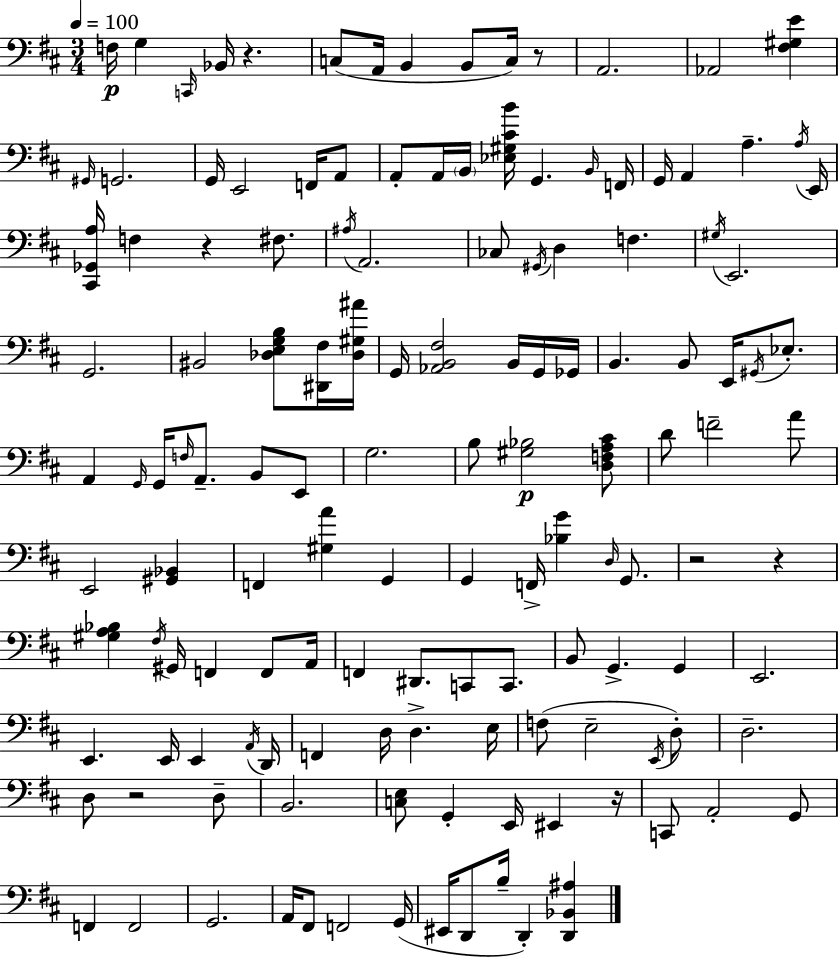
F3/s G3/q {C2/s} Bb2/s R/q. C3/e A2/s B2/q B2/e C3/s R/e A2/h. Ab2/h [F#3,G#3,E4]/q {G#2/s} G2/h. G2/s E2/h F2/s A2/e A2/e A2/s B2/s [Eb3,G#3,C#4,B4]/s G2/q. {B2/s} F2/s G2/s A2/q A3/q. {A3/s} E2/s [C#2,Gb2,A3]/s F3/q R/q F#3/e. {A#3/s} A2/h. Cb3/e {G#2/s} D3/q F3/q. {G#3/s} E2/h. G2/h. B#2/h [Db3,E3,G3,B3]/e [D#2,F#3]/s [Db3,G#3,A#4]/s G2/s [Ab2,B2,F#3]/h B2/s G2/s Gb2/s B2/q. B2/e E2/s {G#2/s} Eb3/e. A2/q {G2/s} G2/s {F3/s} A2/e. B2/e E2/e G3/h. B3/e [G#3,Bb3]/h [D3,F3,A3,C#4]/e D4/e F4/h A4/e E2/h [G#2,Bb2]/q F2/q [G#3,A4]/q G2/q G2/q F2/s [Bb3,G4]/q {D3/s} G2/e. R/h R/q [G#3,A3,Bb3]/q {F#3/s} G#2/s F2/q F2/e A2/s F2/q D#2/e. C2/e C2/e. B2/e G2/q. G2/q E2/h. E2/q. E2/s E2/q {A2/s} D2/s F2/q D3/s D3/q. E3/s F3/e E3/h {E2/s} D3/e D3/h. D3/e R/h D3/e B2/h. [C3,E3]/e G2/q E2/s E#2/q R/s C2/e A2/h G2/e F2/q F2/h G2/h. A2/s F#2/e F2/h G2/s E#2/s D2/e B3/s D2/q [D2,Bb2,A#3]/q